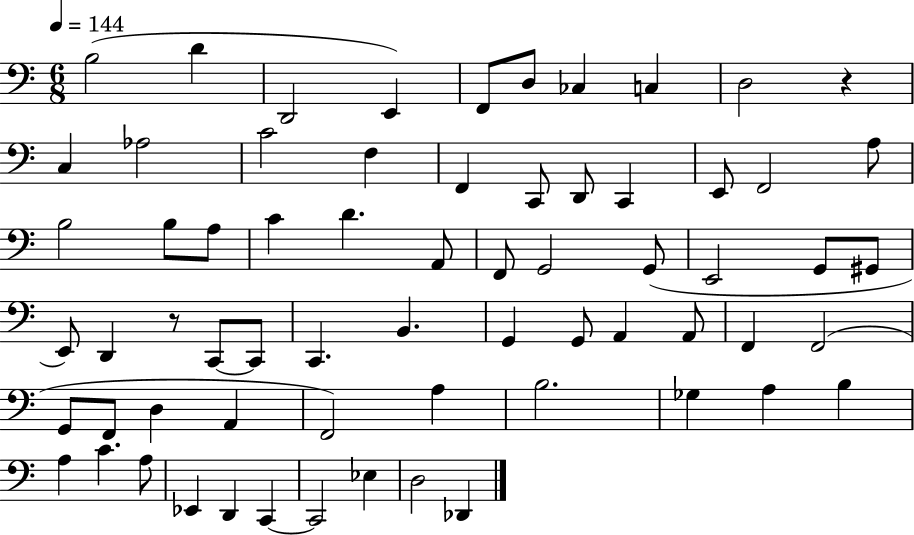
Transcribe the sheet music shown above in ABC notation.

X:1
T:
M:6/8
L:1/8
Q:1/4=144
K:C clef=bass
(B,4 D2 | D,,4 E,,2) | F,, D, _C,2 =C,2 | D,4 z2 |
C,2 _A,4 | C4 F,2 | F,,2 C,, D,, C,,2 | E,, F,,4 A, |
B,4 B, A, | C2 D3 A,, | F,, G,,4 (G,, | E,,4 G,, ^G,, |
E,,) D,,2 z C,,- C,, | C,,3 B,,3 | G,,2 G,, A,,2 A,, | F,,2 (F,,4 |
G,, F,, D,2 A,,2 | F,,4) A,2 | B,6 | _G,2 A,2 B,2 |
A,2 C3 A, | _E,,2 D,,2 C,,2- | C,,4 _E,2 | D,4 _D,,2 |]